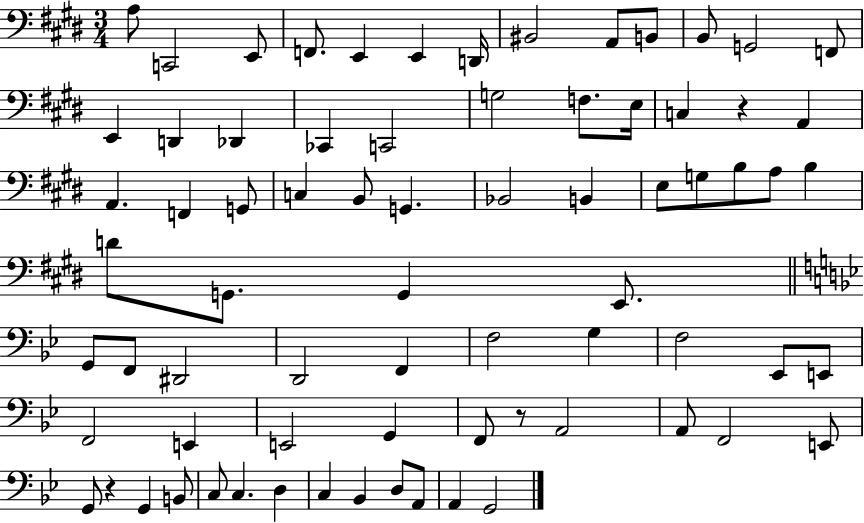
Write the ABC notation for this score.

X:1
T:
M:3/4
L:1/8
K:E clef=bass
A, =C,,4 E,, | =F,,3/2 E,,2 E,,2 =D,,/2 | ^B,,4 A,, =B,, | B,, =G,,4 =F,, |
E,,2 =D,,2 _D,,2 | _C,,2 =C,,4 | =G,4 =F,3/2 E,/2 | =C,2 z2 A,,2 |
A,,3 =F,,2 =G,, | =C,2 B,, =G,,3 | _B,,4 =B,,2 | E, =G, B, A, B,2 |
=D =G,,3/2 =G,,2 E,,3/2 ||
K:Bb clef=bass
G,, F,, ^D,,4 | D,,4 F,,2 | F,4 G,2 | F,4 E,, =E,, |
F,,4 =E,,2 | =E,,4 G,,2 | F,, z A,,4 | A,, F,,4 =E,, |
G,, z2 G,,2 =B,, | C, C,3 D,2 | C,2 B,,2 D, A,, | A,,2 G,,4 |]